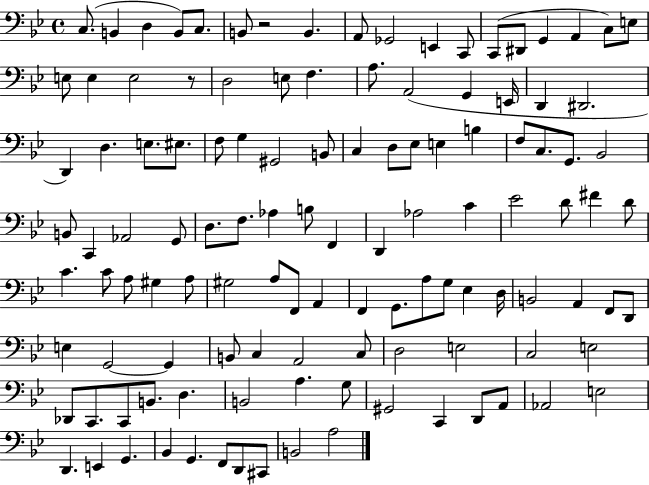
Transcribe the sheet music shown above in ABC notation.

X:1
T:
M:C
L:1/8
K:Bb clef=bass
(C,3/2 =B,,2 D,2 =B,,) C,3/2 | =B,, z4 =B,,3 | A,, _G,,4 =E,,2 C,, | (C,, ^D,, G,,2 A,,2 C,) =E, |
=E, =E,2 =E,4 z | D,4 =E, F,3 | A,3/2 (A,,4 G,,2 =E,,/2 | D,,2 ^D,,6 |
D,,2) D,3 =E,3/2 ^E,3/2 | F, G,2 ^G,,4 =B,, | C,2 D, E, =E,2 =B,2 | F, C,3/2 G,,3/2 B,,4 |
=B,, C,,2 _A,,4 G,, | D,3/2 F,3/2 _A,2 =B, F,,2 | D,,2 _A,4 C2 | E4 D ^F2 D |
C3 C A, ^G,2 A, | ^G,4 A, F,, A,,2 | F,,2 G,,3/2 A, G, E,2 D,/2 | =B,,4 A,,2 F,, D,, |
=E,2 G,,4- G,,2 | =B,, C,2 A,,4 C, | D,4 =E,4 | C,4 =E,4 |
_D,, C,,3/2 C,, =B,,3/2 =D,3 | =B,,4 A,3 G, | ^G,,4 C,,2 D,, A,, | _A,,4 =E,4 |
D,,3 =E,,2 G,,3 | B,,2 G,,3 F,, D,, ^C,, | =B,,4 A,4 |]